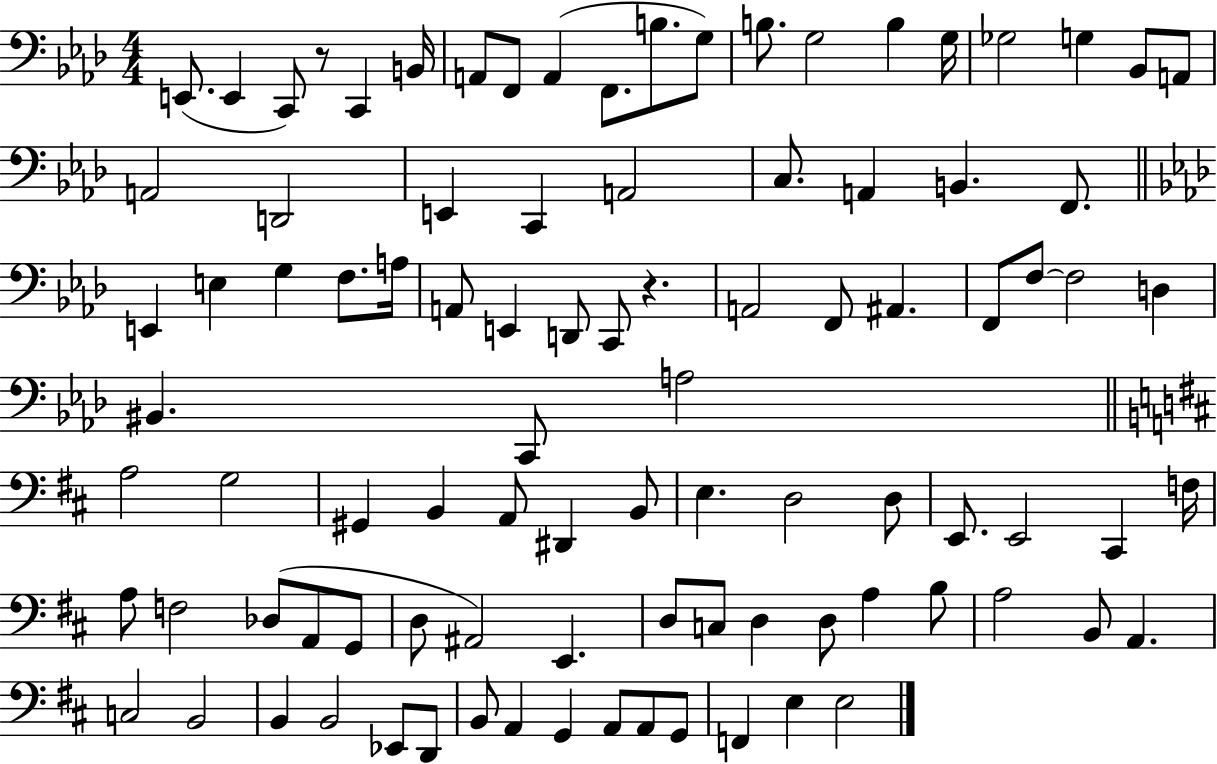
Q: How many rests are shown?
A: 2